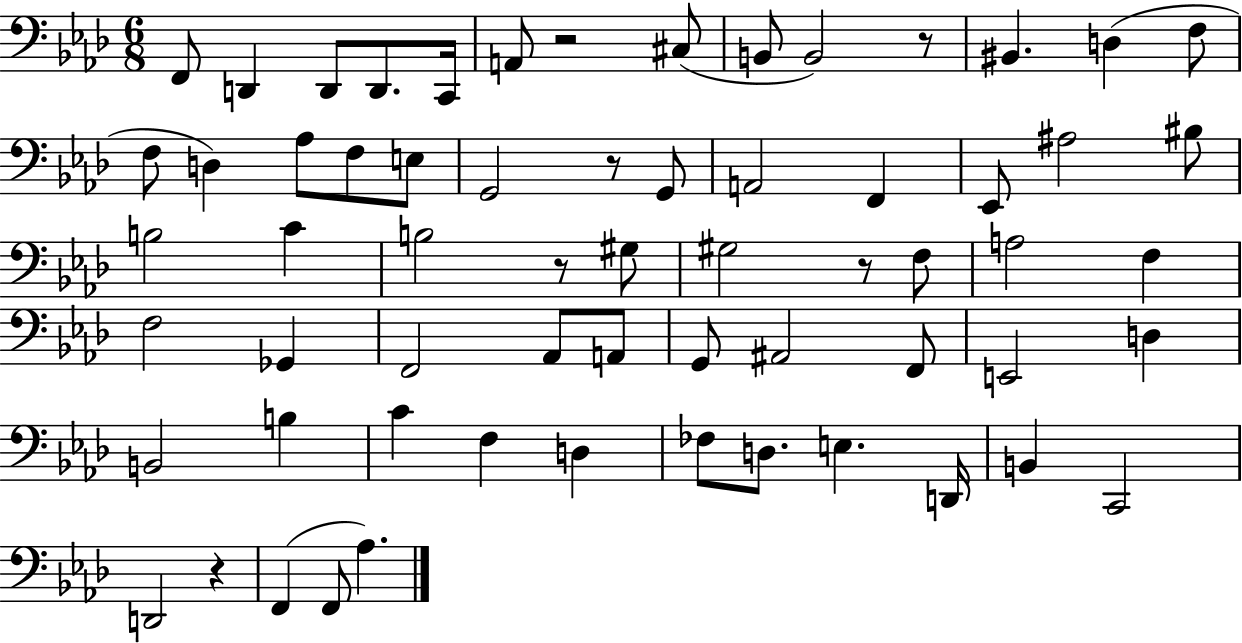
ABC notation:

X:1
T:
M:6/8
L:1/8
K:Ab clef=bass
F,, =D,,2 =D,, =D,,3/2 C,,/2 | =A,, z4 (^C, | =B,, =B,,4) z | ^B,,3 (=D,2 F, |
F, =D,2) A, F, =E, | G,,4 z G,, | =A,,4 F,,2 | E,, ^A,4 ^B, |
=B,4 C2 | =B,4 z ^G, | ^G,4 z F, | =A,4 F,2 |
F,4 _G,,2 | F,,4 A,, =A,, | G,, ^A,,4 F,, | =E,,4 =D,2 |
=B,,4 =B,2 | C2 F,2 =D,2 | _F, =D,3/2 =E,3 =D,,/2 | =B,,2 C,,4 |
=D,,4 z2 | (F,,2 F,, A,3) |]